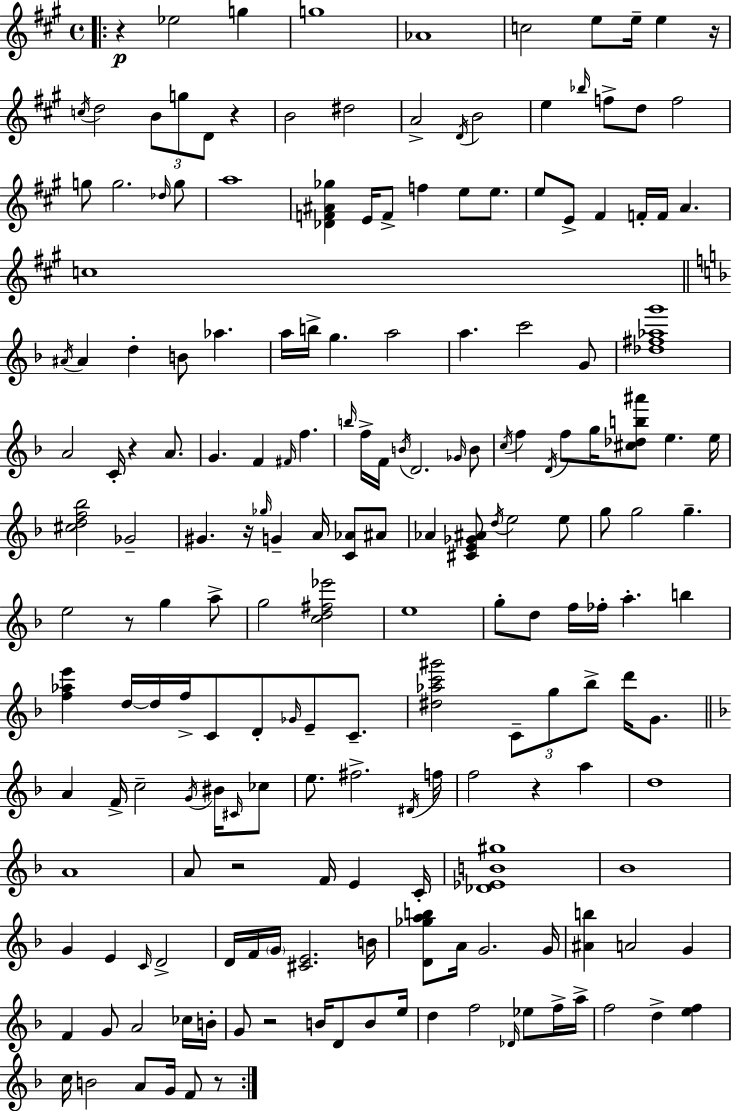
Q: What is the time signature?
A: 4/4